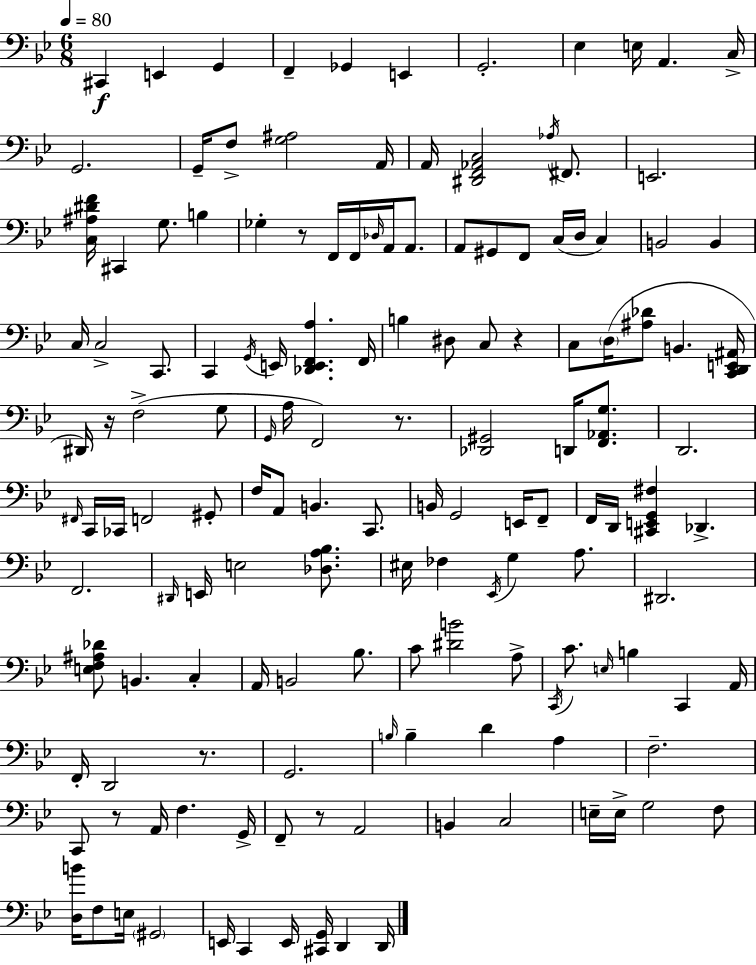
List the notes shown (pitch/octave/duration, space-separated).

C#2/q E2/q G2/q F2/q Gb2/q E2/q G2/h. Eb3/q E3/s A2/q. C3/s G2/h. G2/s F3/e [G3,A#3]/h A2/s A2/s [D#2,F2,Ab2,C3]/h {Ab3/s} F#2/e. E2/h. [C3,A#3,D#4,F4]/s C#2/q G3/e. B3/q Gb3/q R/e F2/s F2/s {Db3/s} A2/s A2/e. A2/e G#2/e F2/e C3/s D3/s C3/q B2/h B2/q C3/s C3/h C2/e. C2/q {G2/s} E2/s [Db2,E2,F2,A3]/q. F2/s B3/q D#3/e C3/e R/q C3/e D3/s [A#3,Db4]/e B2/q. [C2,D2,E2,A#2]/s D#2/s R/s F3/h G3/e {G2/s} A3/s F2/h R/e. [Db2,G#2]/h D2/s [F2,Ab2,G3]/e. D2/h. {F#2/s} C2/s Cb2/s F2/h G#2/e F3/s A2/e B2/q. C2/e. B2/s G2/h E2/s F2/e F2/s D2/s [C#2,E2,G2,F#3]/q Db2/q. F2/h. {D#2/s} E2/s E3/h [Db3,A3,Bb3]/e. E#3/s Fb3/q {Eb2/s} G3/q A3/e. D#2/h. [E3,F3,A#3,Db4]/e B2/q. C3/q A2/s B2/h Bb3/e. C4/e [D#4,B4]/h A3/e {C2/s} C4/e. {E3/s} B3/q C2/q A2/s F2/s D2/h R/e. G2/h. {B3/s} B3/q D4/q A3/q F3/h. C2/e R/e A2/s F3/q. G2/s F2/e R/e A2/h B2/q C3/h E3/s E3/s G3/h F3/e [D3,B4]/s F3/e E3/s G#2/h E2/s C2/q E2/s [C#2,G2]/s D2/q D2/s